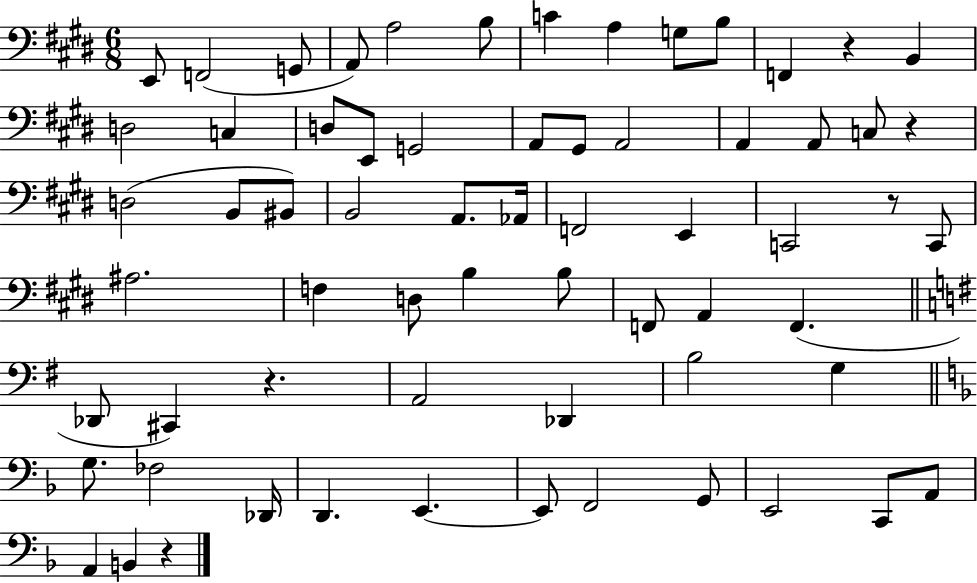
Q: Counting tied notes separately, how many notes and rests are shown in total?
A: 65